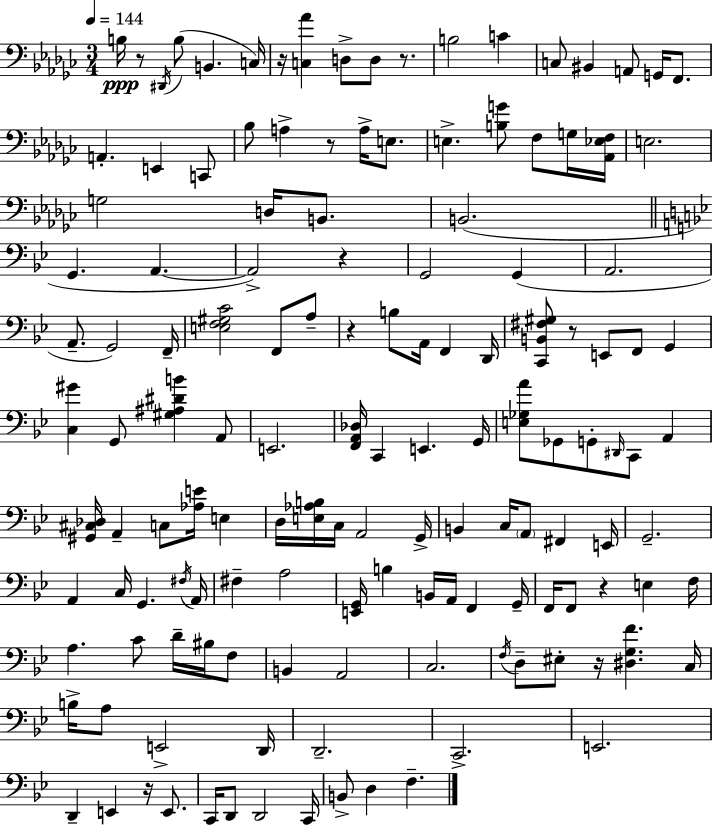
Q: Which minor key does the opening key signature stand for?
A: Eb minor